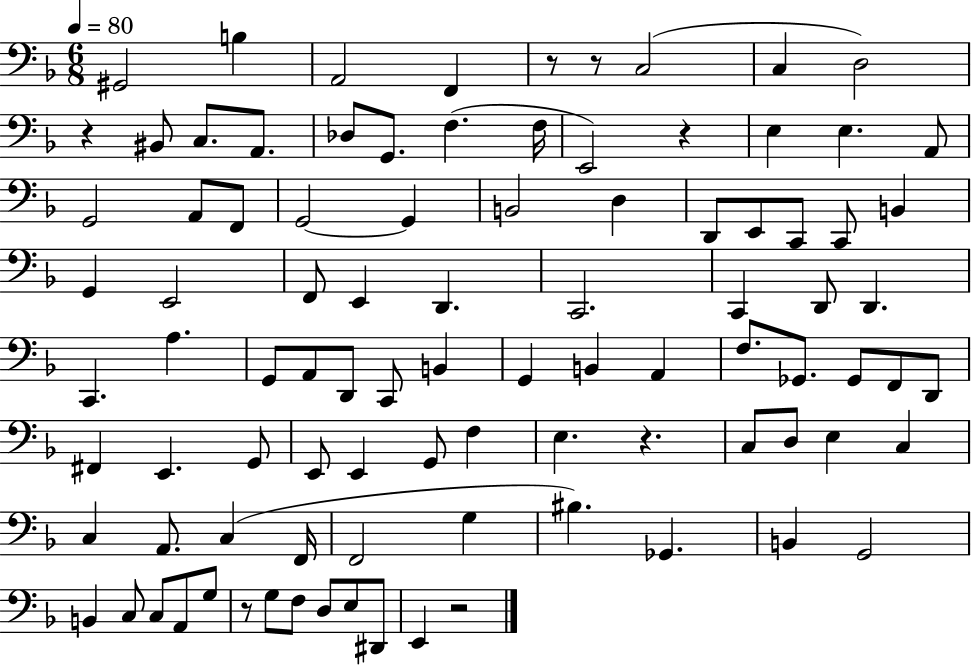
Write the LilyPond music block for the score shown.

{
  \clef bass
  \numericTimeSignature
  \time 6/8
  \key f \major
  \tempo 4 = 80
  gis,2 b4 | a,2 f,4 | r8 r8 c2( | c4 d2) | \break r4 bis,8 c8. a,8. | des8 g,8. f4.( f16 | e,2) r4 | e4 e4. a,8 | \break g,2 a,8 f,8 | g,2~ g,4 | b,2 d4 | d,8 e,8 c,8 c,8 b,4 | \break g,4 e,2 | f,8 e,4 d,4. | c,2. | c,4 d,8 d,4. | \break c,4. a4. | g,8 a,8 d,8 c,8 b,4 | g,4 b,4 a,4 | f8. ges,8. ges,8 f,8 d,8 | \break fis,4 e,4. g,8 | e,8 e,4 g,8 f4 | e4. r4. | c8 d8 e4 c4 | \break c4 a,8. c4( f,16 | f,2 g4 | bis4.) ges,4. | b,4 g,2 | \break b,4 c8 c8 a,8 g8 | r8 g8 f8 d8 e8 dis,8 | e,4 r2 | \bar "|."
}